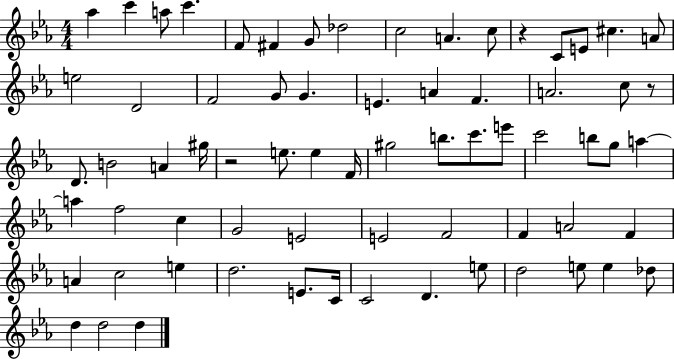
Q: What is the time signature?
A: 4/4